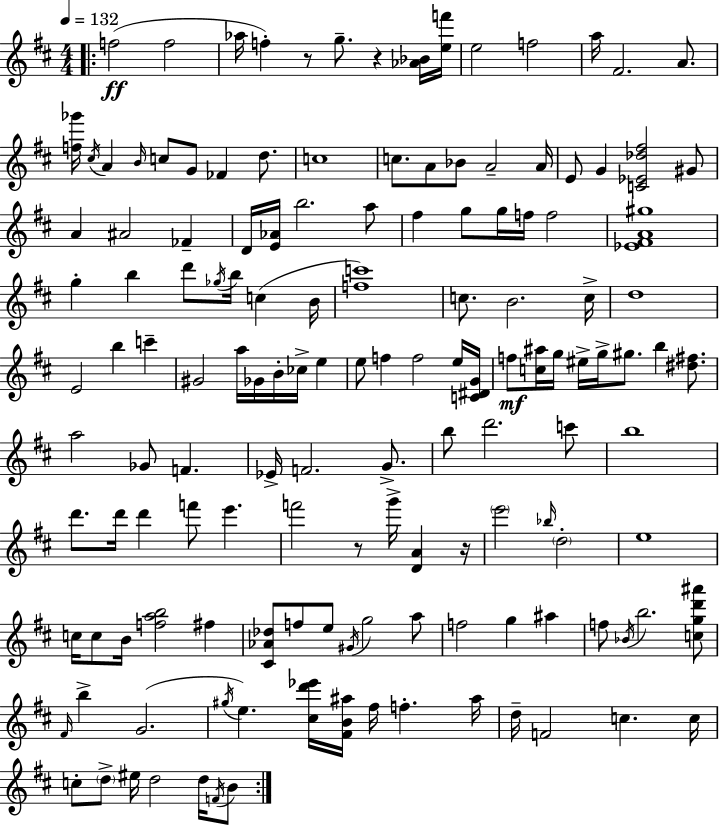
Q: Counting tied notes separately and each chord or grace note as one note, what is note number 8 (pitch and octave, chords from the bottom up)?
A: E5